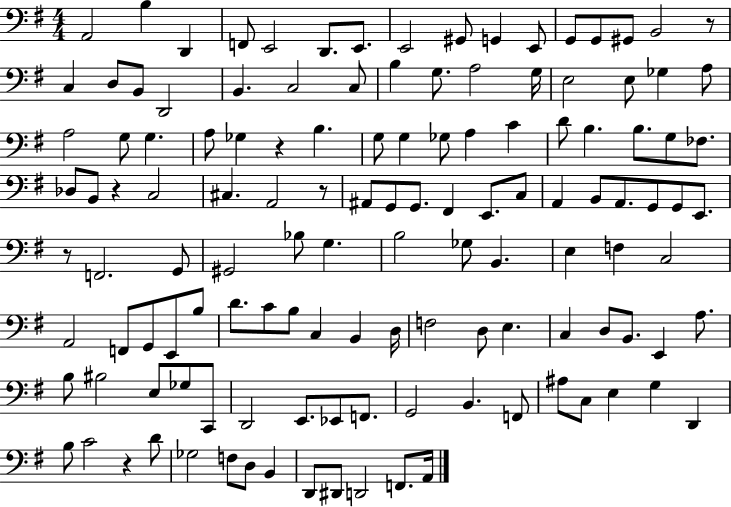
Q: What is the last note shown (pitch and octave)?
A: A2